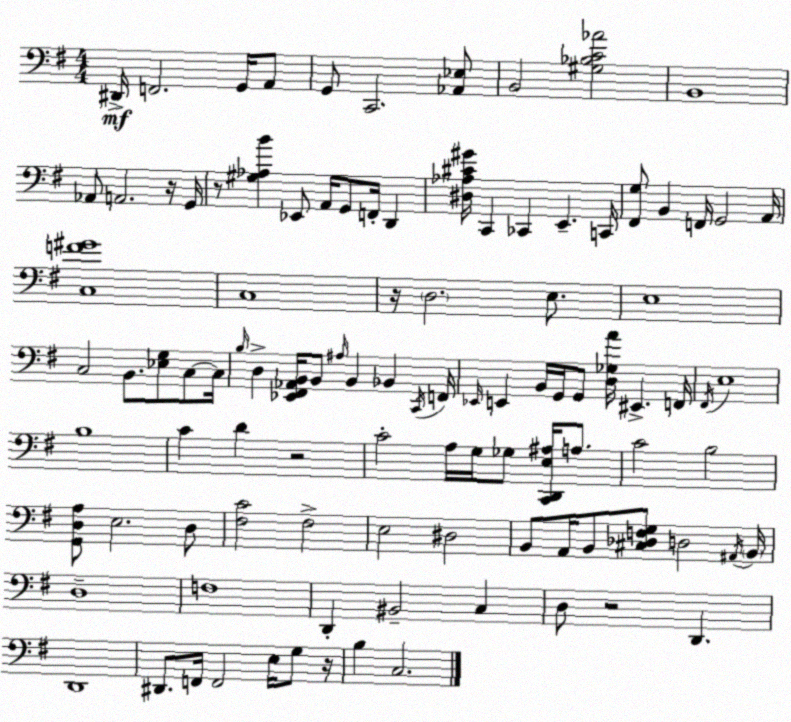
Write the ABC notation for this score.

X:1
T:
M:4/4
L:1/8
K:Em clef=bass
!mf!!accent!^D,,/2 =F,,6 G,,/2 A,, | G,, C,,6 [_A,,_E,] | B,,4 [^G,_B,C_A]4 | B,,8 |
_A,, =A,,6 z/2 G,,/2 | z [^G,_A,B]2 _E,, =A,,/2 =G,, .=F,,/2 D,,2 | [^D,_A,^C^G]/2 =C,,2 _C,,2 !tenuto!E,,3 =C,,/2 | [F,,G,] B,,2 =F,,/2 G,,4 A,,/2 |
[C,=F^G]8 | C,8 | z/2 D,6 E,3/2 | E,8 |
C,4 B,,3/2 [_E,G,] C,- C,/2 | {B,/2} !accent!D,2 [_E,,F,,_A,,B,,]/2 B,, {^A,/2} B,,2 _B,,2 {/C,,/2} =F,,/2 | {_E,,/2} =E,,2 B,,/2 G,,/2 G,, [D,_G,A]/2 !accent!^E,,3 =F,,/2 | {/F,,/2} E,8 |
B,8 | C2 D2 z4 | .C4 A,/2 G,/2 _G, [C,,D,,E,^A,]/2 =A,3/2 | C4 B,4 |
[G,,D,A,] E,6 D, | [F,C]4 !accent!F,4 | E,4 ^D,4 | B,, A,,/2 B,, [^C,_D,=F,G,] =D,4 {/^A,,/2} B,,/2 |
!tenuto!D,8 | =F,8 | .D,,2 !tenuto!^B,,4 C,2 | D, z4 D,,3 |
D,,8 | ^D,,3/2 =F,,/2 =F,,4 E,/2 G, z/2 | B,2 C,6 |]